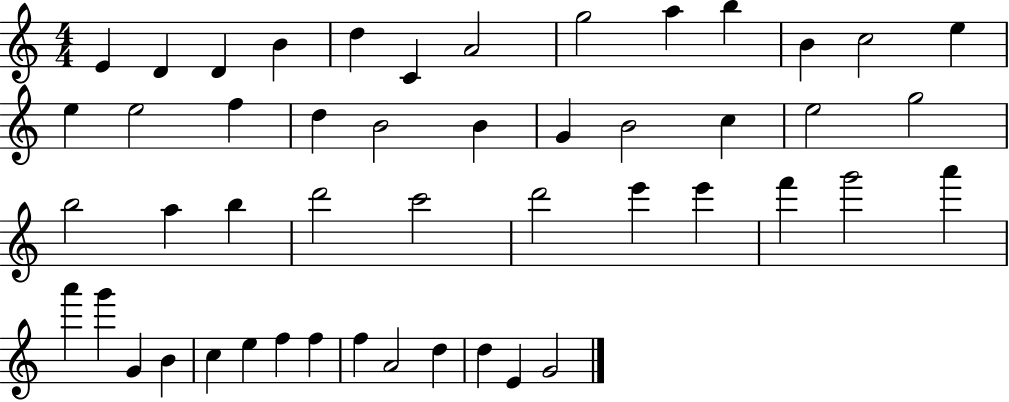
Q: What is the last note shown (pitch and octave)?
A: G4